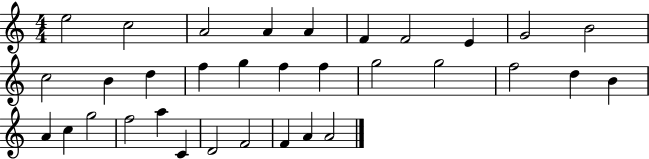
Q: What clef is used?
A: treble